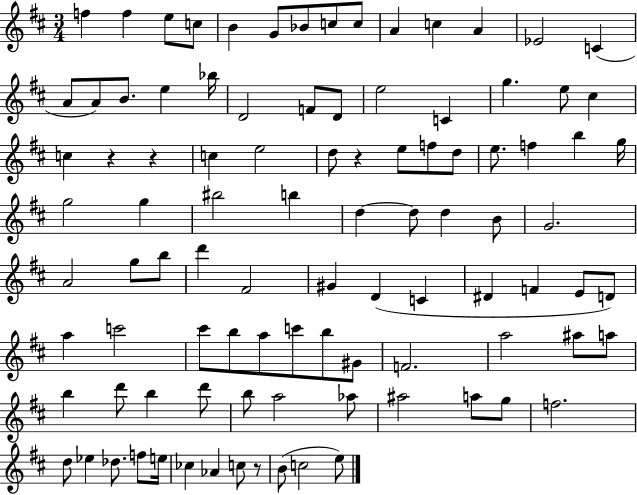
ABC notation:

X:1
T:
M:3/4
L:1/8
K:D
=f2 =f2 e =c | B2 G _B =c =c | A2 =c2 A2 | _E4 (=C2 |
A A) B3/2 e2 _b/2 | D4 =F D | e4 =C2 | g3 e c2 |
=c2 z2 z2 | =c2 e4 | d z2 e =f d | e3/2 =f2 b2 g/2 |
g4 g2 | ^b4 =b2 | d2- d d2 B | G6 |
A4 g b | d'2 F4 | ^G2 (D2 =C2 | ^D2 =F2 E =D) |
a2 =c'4 | c' b a =c' b ^G | =F6 | a4 ^a =a |
b2 d' b2 d' | b a4 _a | ^a4 =a g | =f6 |
d _e2 _d3/2 =f =e/2 | _c2 _A2 =c z | (B =c4 e) |]